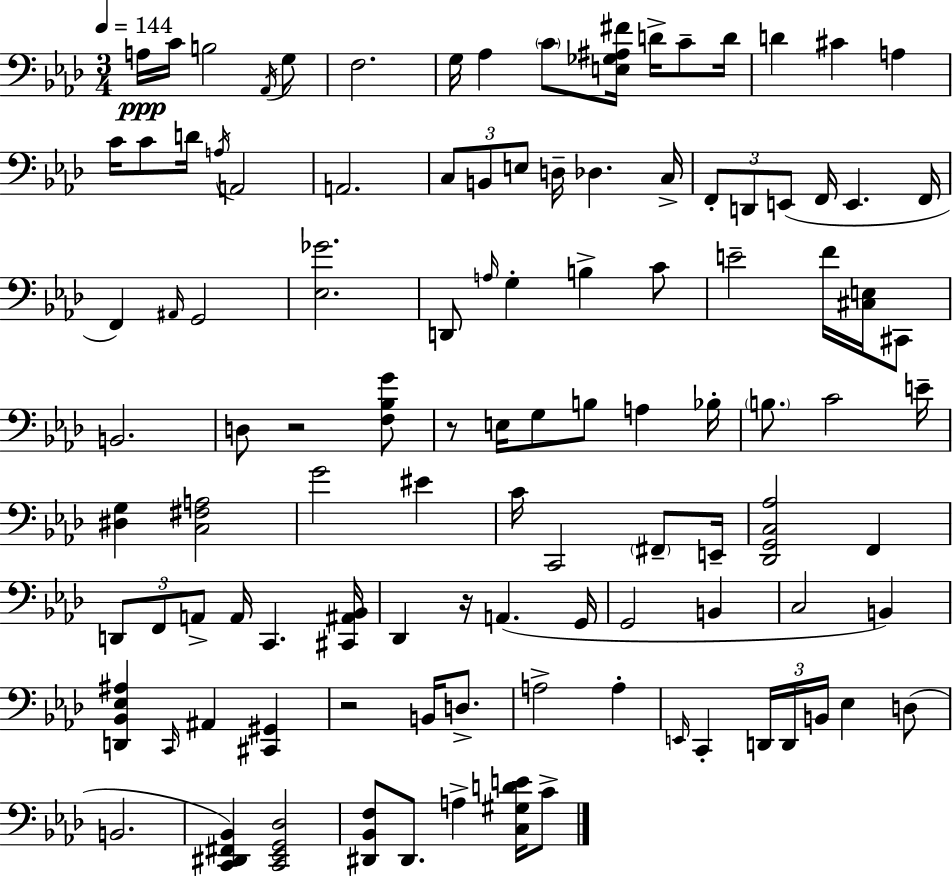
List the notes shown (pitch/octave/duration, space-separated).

A3/s C4/s B3/h {Ab2/s} G3/e F3/h. G3/s Ab3/q C4/e [E3,Gb3,A#3,F#4]/s D4/s C4/e D4/s D4/q C#4/q A3/q C4/s C4/e D4/s {A3/s} A2/h A2/h. 3(C3/e B2/e E3/e) D3/s Db3/q. C3/s 3(F2/e D2/e E2/e) F2/s E2/q. F2/s F2/q {A#2/s} G2/h [Eb3,Gb4]/h. D2/e {A3/s} G3/q B3/q C4/e E4/h F4/s [C#3,E3]/s C#2/e B2/h. D3/e R/h [F3,Bb3,G4]/e R/e E3/s G3/e B3/e A3/q Bb3/s B3/e. C4/h E4/s [D#3,G3]/q [C3,F#3,A3]/h G4/h E#4/q C4/s C2/h F#2/e E2/s [Db2,G2,C3,Ab3]/h F2/q 3(D2/e F2/e A2/e) A2/s C2/q. [C#2,A#2,Bb2]/s Db2/q R/s A2/q. G2/s G2/h B2/q C3/h B2/q [D2,Bb2,Eb3,A#3]/q {C2/s} A#2/q [C#2,G#2]/q R/h B2/s D3/e. A3/h A3/q {E2/s} C2/q 3(D2/s D2/s B2/s) Eb3/q D3/e B2/h. [C2,D#2,F#2,Bb2]/q [C2,Eb2,G2,Db3]/h [D#2,Bb2,F3]/e D#2/e. A3/q [C3,G#3,D4,E4]/s C4/e